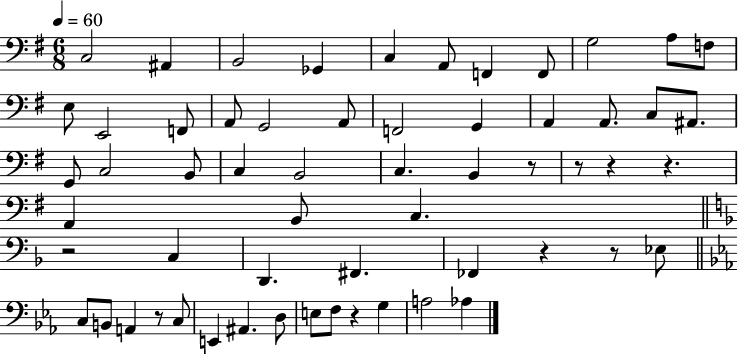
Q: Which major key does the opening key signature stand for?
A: G major